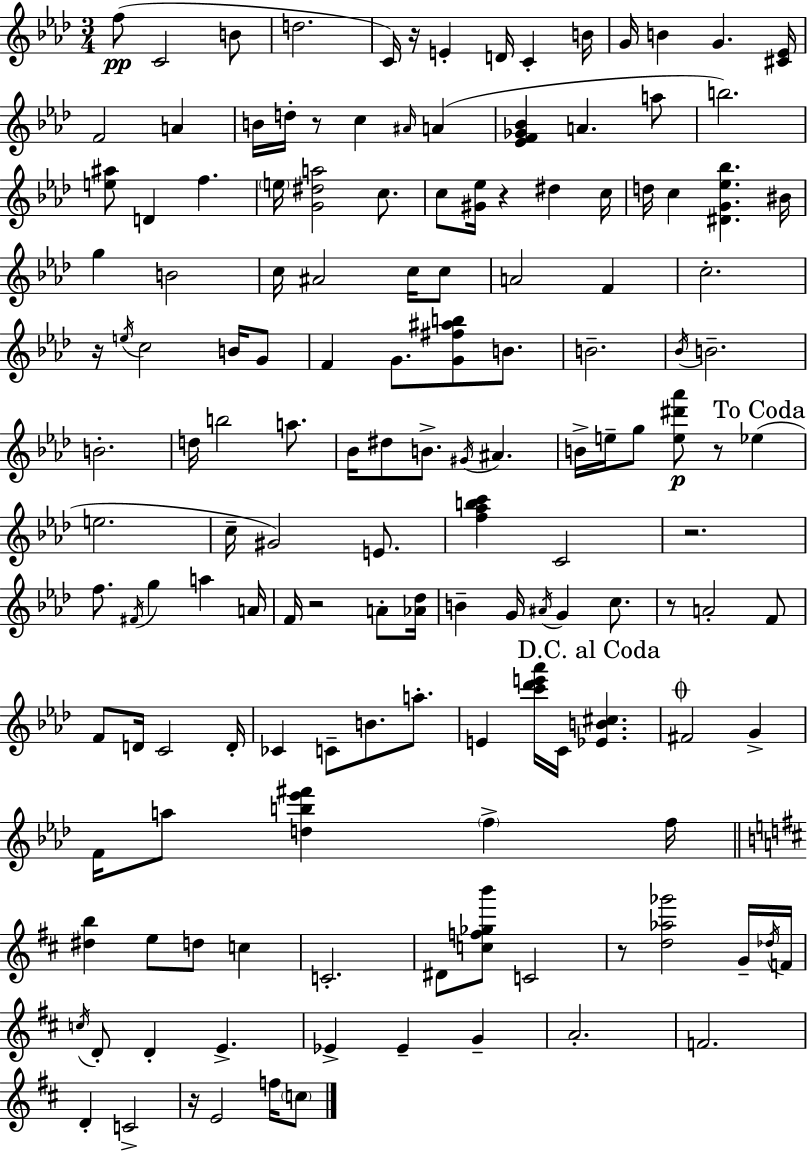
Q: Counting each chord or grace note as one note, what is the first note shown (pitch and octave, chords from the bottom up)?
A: F5